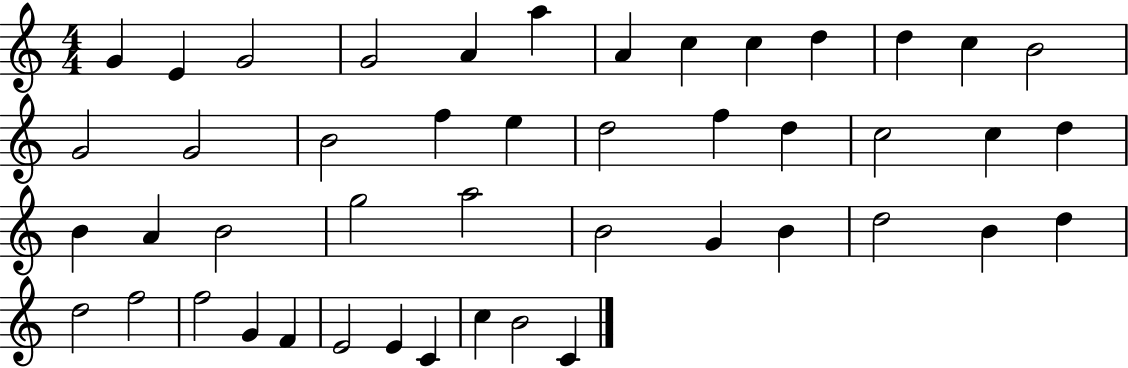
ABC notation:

X:1
T:
M:4/4
L:1/8
K:C
G2 E2 G4 | G4 A2 a2 | A2 c2 c2 d2 | d2 c2 B4 |
G4 G4 | B4 f2 e2 | d4 f2 d2 | c4 c2 d2 |
B2 A2 B4 | g4 a4 | B4 G2 B2 | d4 B2 d2 |
d4 f4 | f4 G2 F2 | E4 E2 C2 | c2 B4 C2 |]